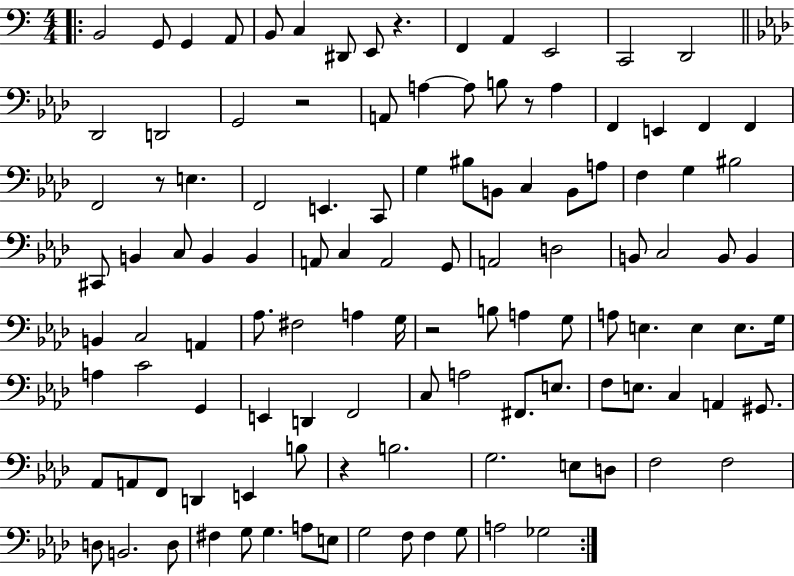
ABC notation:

X:1
T:
M:4/4
L:1/8
K:C clef=bass
|: B,,4 G,, G,,2 A,, | B,, C,2 ^D,, E,, z3 | F,,2 A,,2 E,,4 | C,,4 D,,4 ||
K:Ab clef=bass
D,,4 =D,,4 | G,,4 z4 | =A,, =A,2- =A, =B, z =A,2 | F,,2 =E,,2 F,,2 F,,2 |
F,,4 z =E,3 | F,,4 =E,,3 C,, | G,2 ^B, =B,, C,2 =B,, =A, | F,2 G,2 ^B,4 |
^C,, =B,,2 =C, =B,,2 =B,,2 | =A,, C,2 =A,,4 G,, | =A,,4 =D,4 | =B,, C,4 =B,, =B,,2 |
=B,,2 C,4 =A,,2 | A,3/2 ^F,4 =A,2 G,/2 | z4 =B, =A,2 G, | =A, =E,3 =E,2 =E,3/2 G,/2 |
=A,2 C4 G,,2 | =E,,2 =D,,2 F,,4 | C, =A,4 ^F,,3/2 =E,3/2 | F, =E,3/2 C,2 =A,,2 ^G,,3/2 |
A,, =A,, F,, =D,,2 =E,,2 =B, | z2 =B,6 | G,6 =E, =D, | F,4 F,4 |
=D, =B,,6 =D, | ^F,2 G, G,3 =A, =E, | G,4 F, F,2 G, | =A,4 _G,4 :|